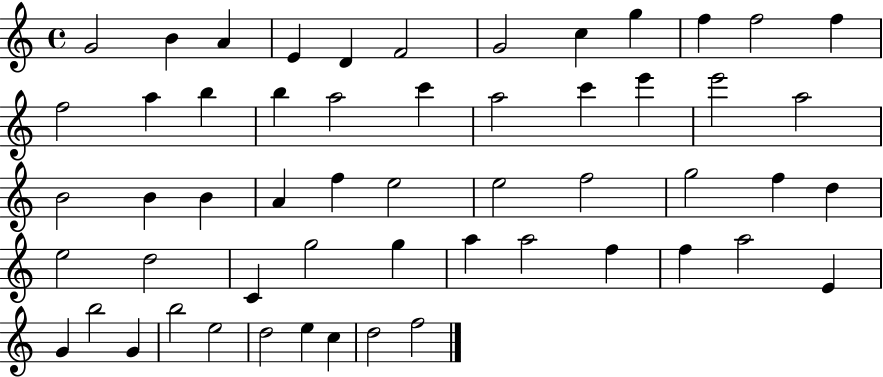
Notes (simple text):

G4/h B4/q A4/q E4/q D4/q F4/h G4/h C5/q G5/q F5/q F5/h F5/q F5/h A5/q B5/q B5/q A5/h C6/q A5/h C6/q E6/q E6/h A5/h B4/h B4/q B4/q A4/q F5/q E5/h E5/h F5/h G5/h F5/q D5/q E5/h D5/h C4/q G5/h G5/q A5/q A5/h F5/q F5/q A5/h E4/q G4/q B5/h G4/q B5/h E5/h D5/h E5/q C5/q D5/h F5/h